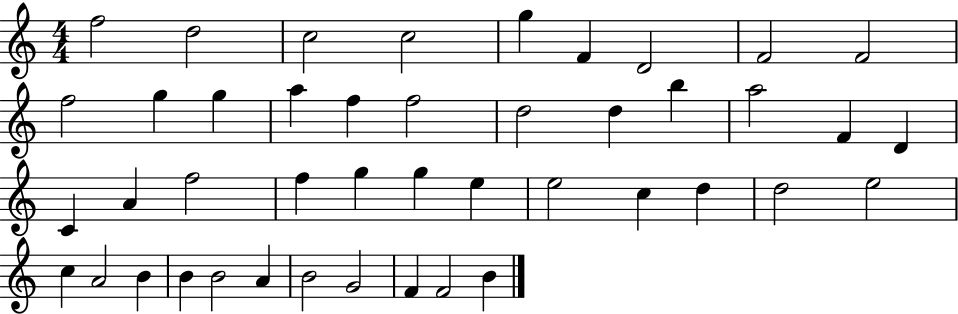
X:1
T:
M:4/4
L:1/8
K:C
f4 d4 | c4 c4 | g2 F2 D4 | F4 F4 |
f4 g2 g2 | a2 f2 f4 | d4 d2 b2 | a4 F2 D2 |
C2 A2 f4 | f2 g2 g2 e2 | e4 c2 d2 | d4 e4 |
c2 A4 B2 | B2 B4 A2 | B4 G4 | F2 F4 B2 |]